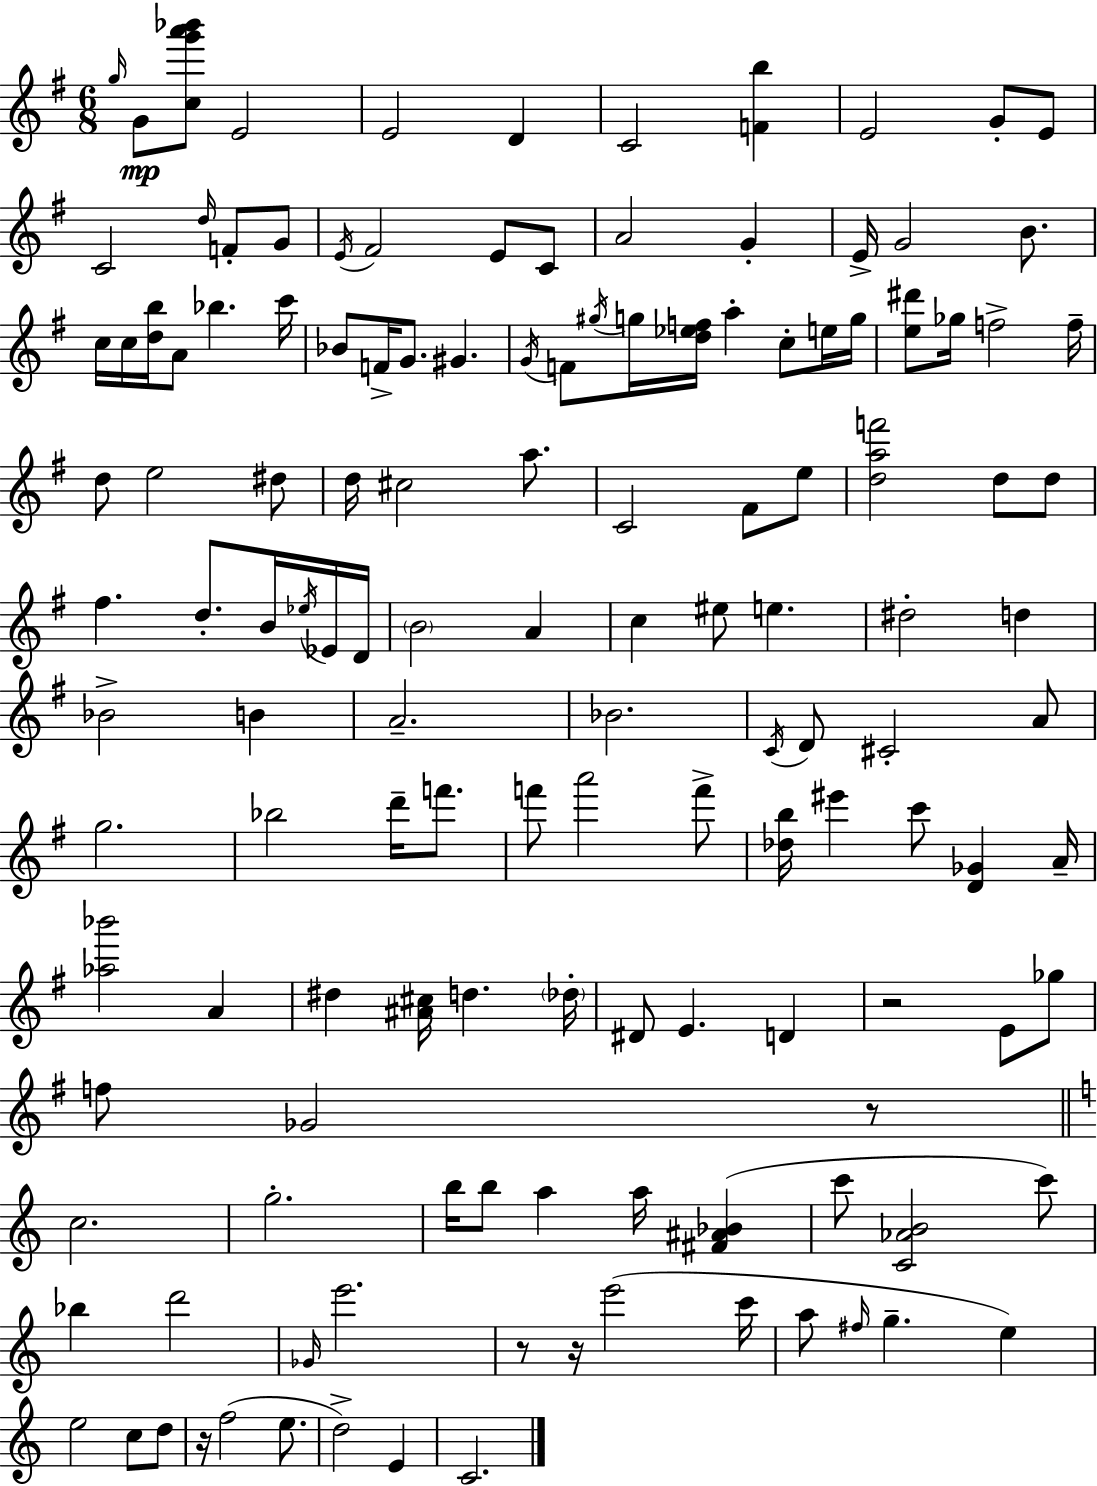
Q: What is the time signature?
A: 6/8